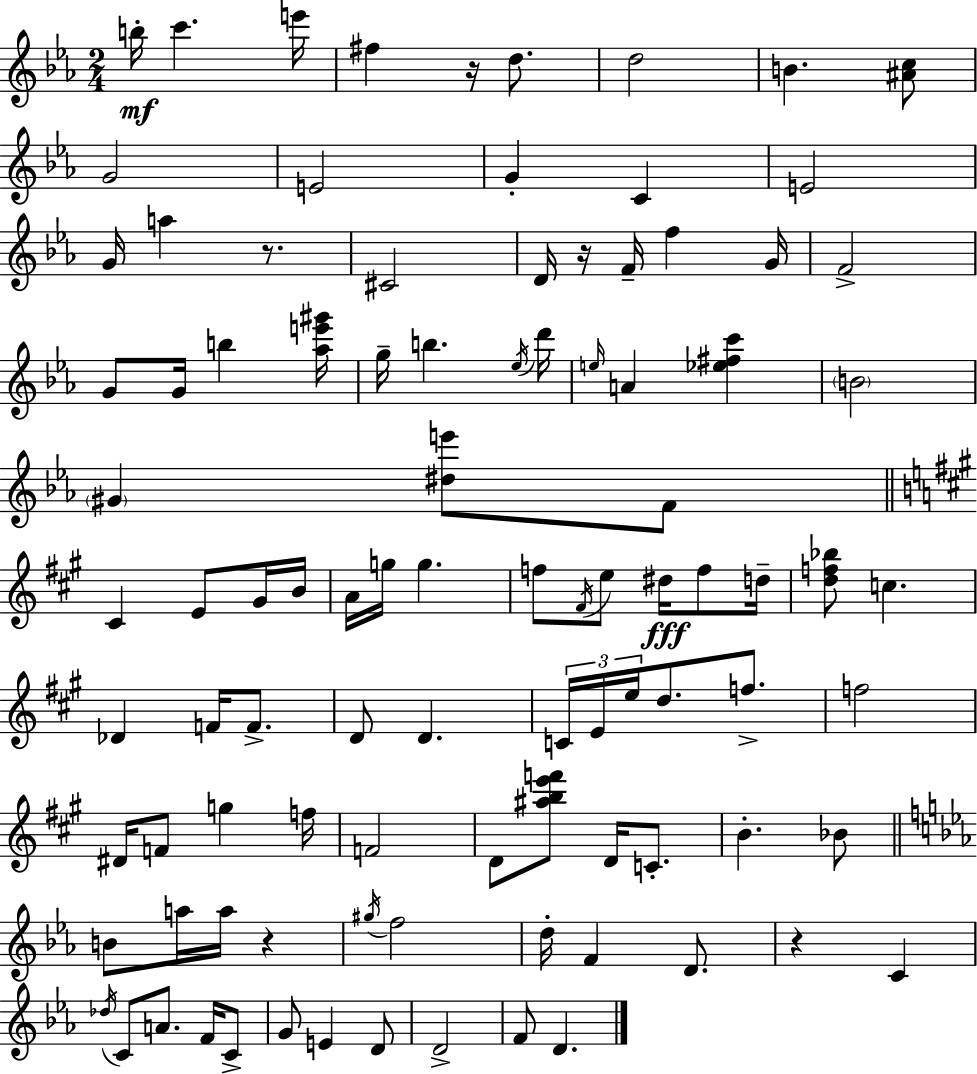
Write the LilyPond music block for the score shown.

{
  \clef treble
  \numericTimeSignature
  \time 2/4
  \key c \minor
  b''16-.\mf c'''4. e'''16 | fis''4 r16 d''8. | d''2 | b'4. <ais' c''>8 | \break g'2 | e'2 | g'4-. c'4 | e'2 | \break g'16 a''4 r8. | cis'2 | d'16 r16 f'16-- f''4 g'16 | f'2-> | \break g'8 g'16 b''4 <aes'' e''' gis'''>16 | g''16-- b''4. \acciaccatura { ees''16 } d'''16 | \grace { e''16 } a'4 <ees'' fis'' c'''>4 | \parenthesize b'2 | \break \parenthesize gis'4 <dis'' e'''>8 f'8 | \bar "||" \break \key a \major cis'4 e'8 gis'16 b'16 | a'16 g''16 g''4. | f''8 \acciaccatura { fis'16 } e''8 dis''16\fff f''8 d''16-- | <d'' f'' bes''>8 c''4. | \break des'4 f'16 f'8.-> | d'8 d'4. | \tuplet 3/2 { c'16 e'16 e''16 } d''8. f''8.-> | f''2 | \break dis'16 f'8 g''4 f''16 | f'2 | d'8 <ais'' b'' e''' f'''>8 d'16 c'8.-. | b'4.-. bes'8 | \break \bar "||" \break \key c \minor b'8 a''16 a''16 r4 | \acciaccatura { gis''16 } f''2 | d''16-. f'4 d'8. | r4 c'4 | \break \acciaccatura { des''16 } c'8 a'8. f'16 c'8-> | g'8 e'4 d'8 | d'2-> | f'8 d'4. | \break \bar "|."
}